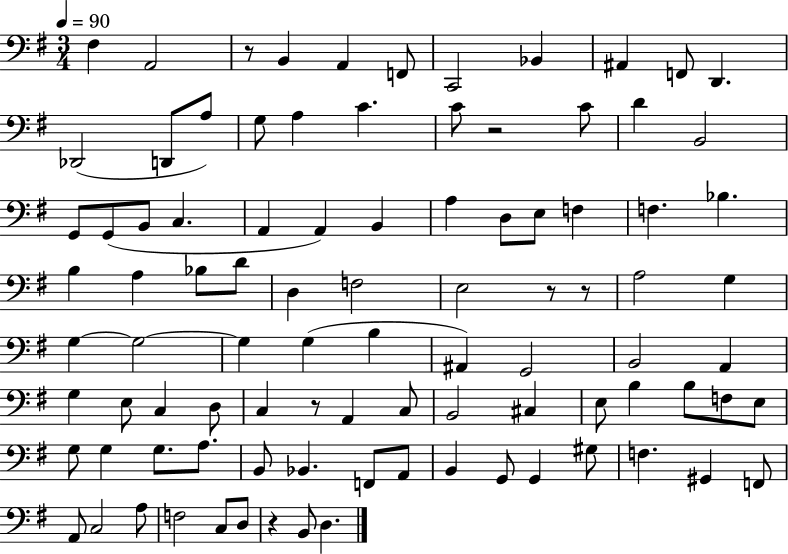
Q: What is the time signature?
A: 3/4